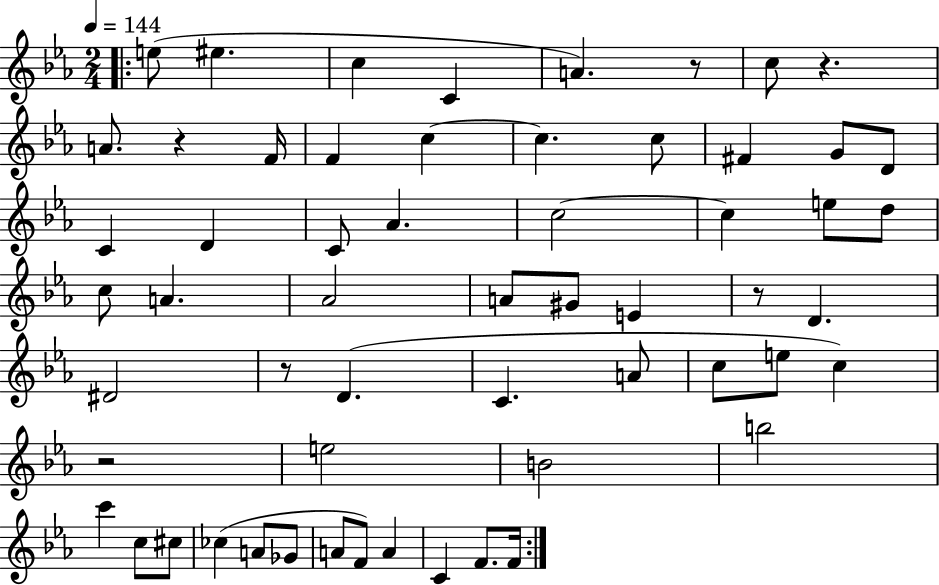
{
  \clef treble
  \numericTimeSignature
  \time 2/4
  \key ees \major
  \tempo 4 = 144
  \repeat volta 2 { \bar ".|:" e''8( eis''4. | c''4 c'4 | a'4.) r8 | c''8 r4. | \break a'8. r4 f'16 | f'4 c''4~ | c''4. c''8 | fis'4 g'8 d'8 | \break c'4 d'4 | c'8 aes'4. | c''2~ | c''4 e''8 d''8 | \break c''8 a'4. | aes'2 | a'8 gis'8 e'4 | r8 d'4. | \break dis'2 | r8 d'4.( | c'4. a'8 | c''8 e''8 c''4) | \break r2 | e''2 | b'2 | b''2 | \break c'''4 c''8 cis''8 | ces''4( a'8 ges'8 | a'8 f'8) a'4 | c'4 f'8. f'16 | \break }
}